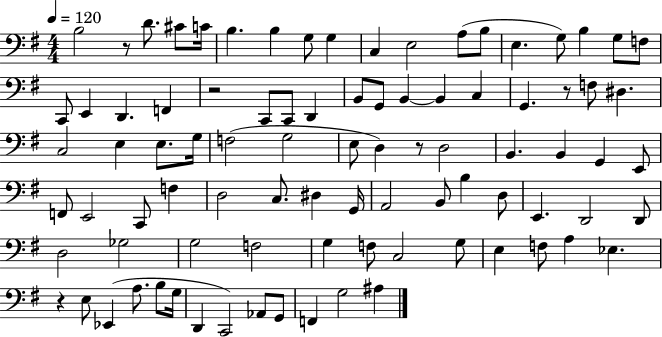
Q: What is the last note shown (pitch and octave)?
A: A#3